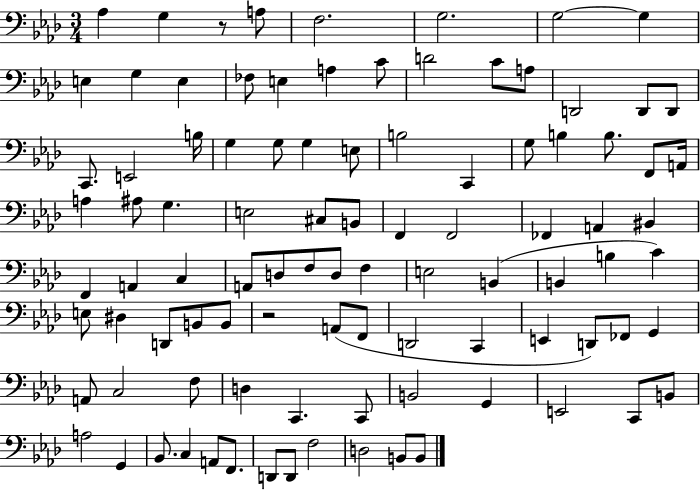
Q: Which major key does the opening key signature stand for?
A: Ab major